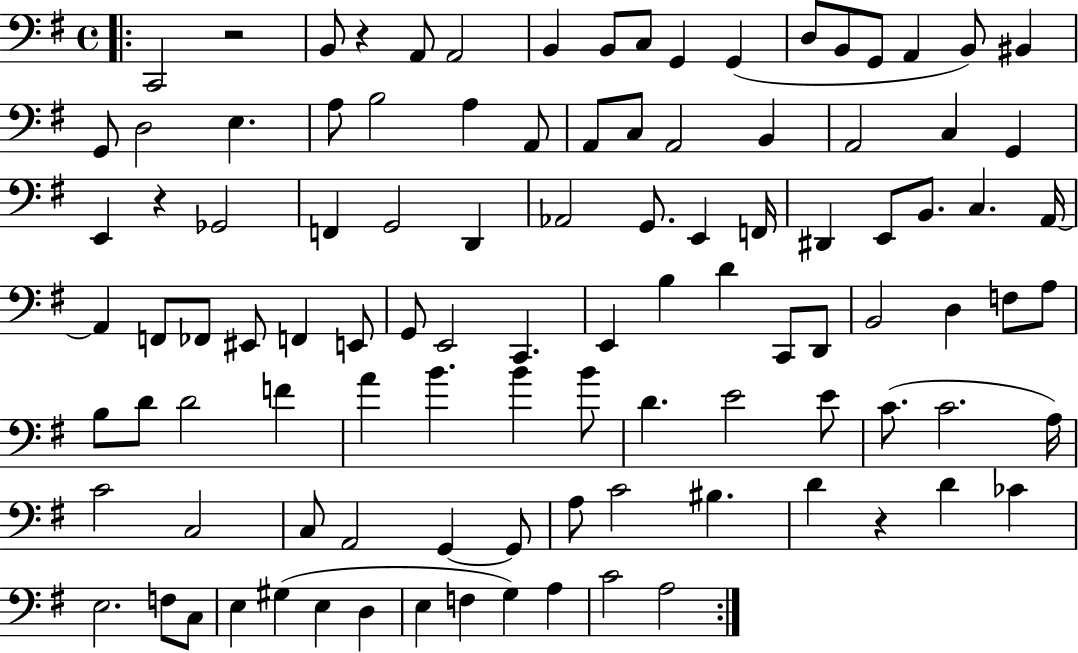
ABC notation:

X:1
T:
M:C
L:1/8
K:G clef=bass
|: C,,4 z4 | B,, z2 A,, A,,4 | B,,2 B,, C, G,,2 (G,,2 | D, B,, G,, A,,2 B,,) ^B,,2 |
G,, D,4 E,3 | A, B,4 A,2 A,, | A,, C, A,,4 B,,2 | A,,4 C,2 G,,2 |
E,,2 z2 _G,,4 | =F,,2 G,,4 D,,2 | _A,,4 G,,3/2 E,,2 =F,,/2 | ^D,,2 E,, B,,3/2 C,3 A,,/2- |
A,,2 =F,, _F,, ^E,, =F,,2 =E,, | G,, E,,4 C,,3 | E,,2 B,2 D2 C,, D,, | B,,4 D,2 =F, A, |
B, D D4 =F2 | A2 B3 B2 B | D3 E4 E | (C3/2 C6 A,/2) |
C4 C,4 | C, A,,4 G,,2- G,, | A, C4 ^B,3 | D2 z2 D2 _C2 |
E,6 =F, C, | E,2 (^G,2 E,2 D,2 | E,2 =F,2 G,2) A,2 | C4 A,4 :|